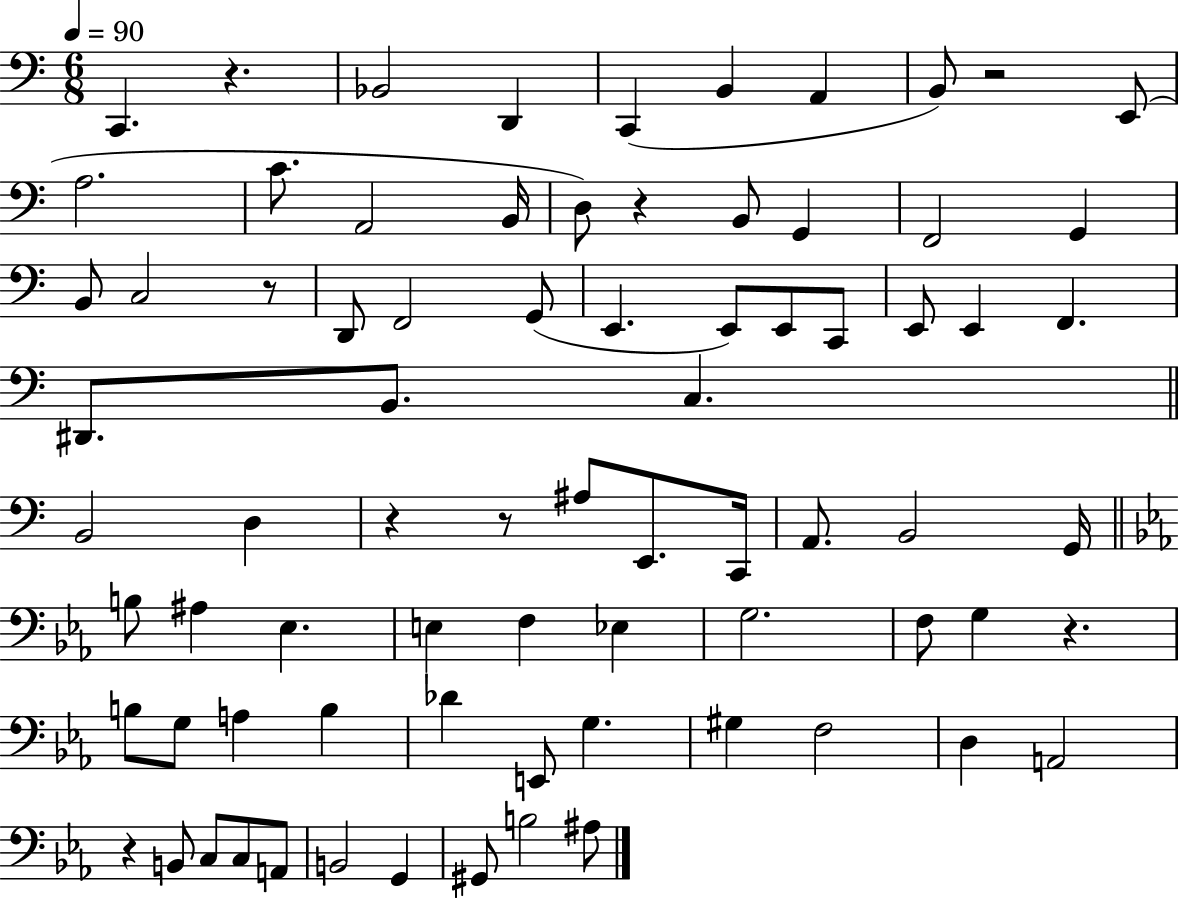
X:1
T:
M:6/8
L:1/8
Q:1/4=90
K:C clef=bass
C,,3 z3 | _B,,4 D,,2 | (C,,2 B,,2 A,,2 | B,,) z4 (E,, |
A,6 | C3/2 A,,4 B,,/2 | D,) z2 B,, G,,2 | F,,4 G,,2 |
B,, C,4 z | D,, F,,4 (G,, | E,,3 E,,) E,, C,, | E,, E,,2 F,,3 |
^D,,3/2 B,,3/2 C,3 ||
K:C clef=bass
B,,4 D,2 | z2 z ^A, E,,3/2 C,,/2 | A,,3/2 B,,4 G,,/2 ||
K:Eb clef=bass
=B, ^A,2 E,3 | =E,2 F,2 _E,2 | G,6 | F, G,2 z3 |
=B, G, =A,2 =B,2 | _D2 =E,, G,3 | ^G,2 F,4 | D,2 =A,,4 |
z2 =B,, C, C, =A,, | =B,,4 G,,2 | ^G,, =B,4 ^A, |]